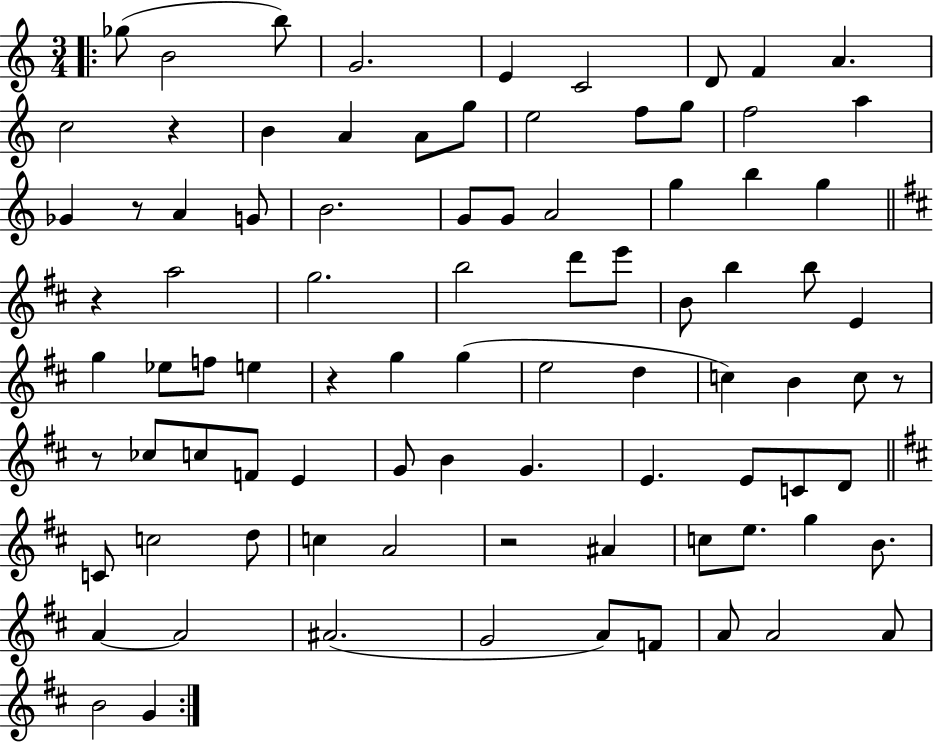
{
  \clef treble
  \numericTimeSignature
  \time 3/4
  \key c \major
  \repeat volta 2 { \bar ".|:" ges''8( b'2 b''8) | g'2. | e'4 c'2 | d'8 f'4 a'4. | \break c''2 r4 | b'4 a'4 a'8 g''8 | e''2 f''8 g''8 | f''2 a''4 | \break ges'4 r8 a'4 g'8 | b'2. | g'8 g'8 a'2 | g''4 b''4 g''4 | \break \bar "||" \break \key d \major r4 a''2 | g''2. | b''2 d'''8 e'''8 | b'8 b''4 b''8 e'4 | \break g''4 ees''8 f''8 e''4 | r4 g''4 g''4( | e''2 d''4 | c''4) b'4 c''8 r8 | \break r8 ces''8 c''8 f'8 e'4 | g'8 b'4 g'4. | e'4. e'8 c'8 d'8 | \bar "||" \break \key b \minor c'8 c''2 d''8 | c''4 a'2 | r2 ais'4 | c''8 e''8. g''4 b'8. | \break a'4~ a'2 | ais'2.( | g'2 a'8) f'8 | a'8 a'2 a'8 | \break b'2 g'4 | }
}